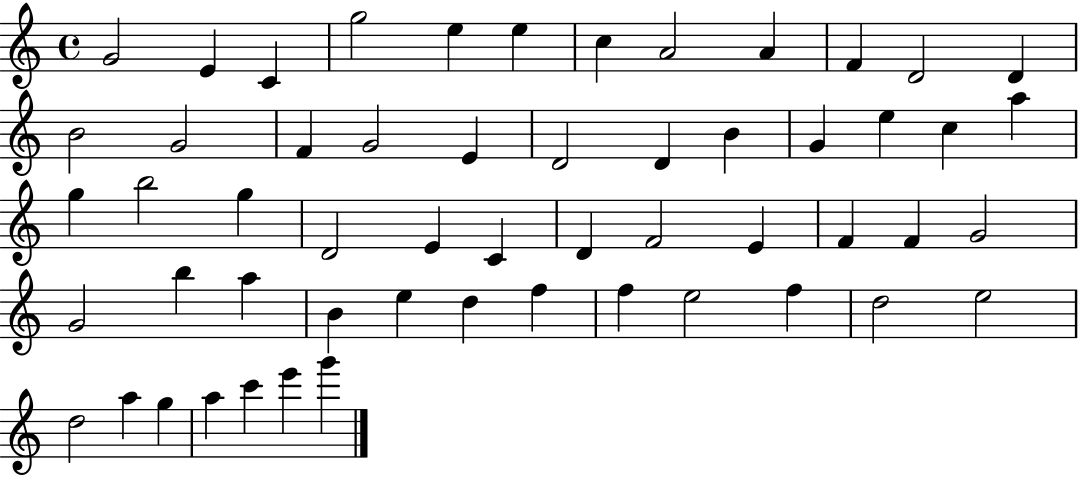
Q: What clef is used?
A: treble